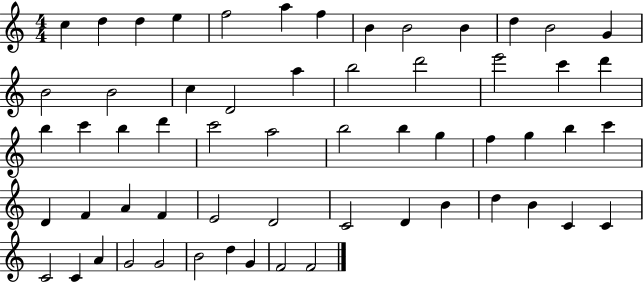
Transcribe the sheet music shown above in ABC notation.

X:1
T:
M:4/4
L:1/8
K:C
c2 d2 d2 e2 | f4 a2 f2 | B2 B4 B2 | d2 B4 G2 |
B4 B4 | c2 D4 a2 | b4 d'4 | e'4 c'2 d'2 |
b2 c'2 b2 d'2 | c'4 a4 | b4 b2 g2 | f2 g2 b2 c'2 |
D2 F2 A2 F2 | E4 D4 | C4 D2 B2 | d2 B2 C2 C2 |
C4 C2 A2 | G4 G4 | B4 d2 G2 | F4 F4 |]